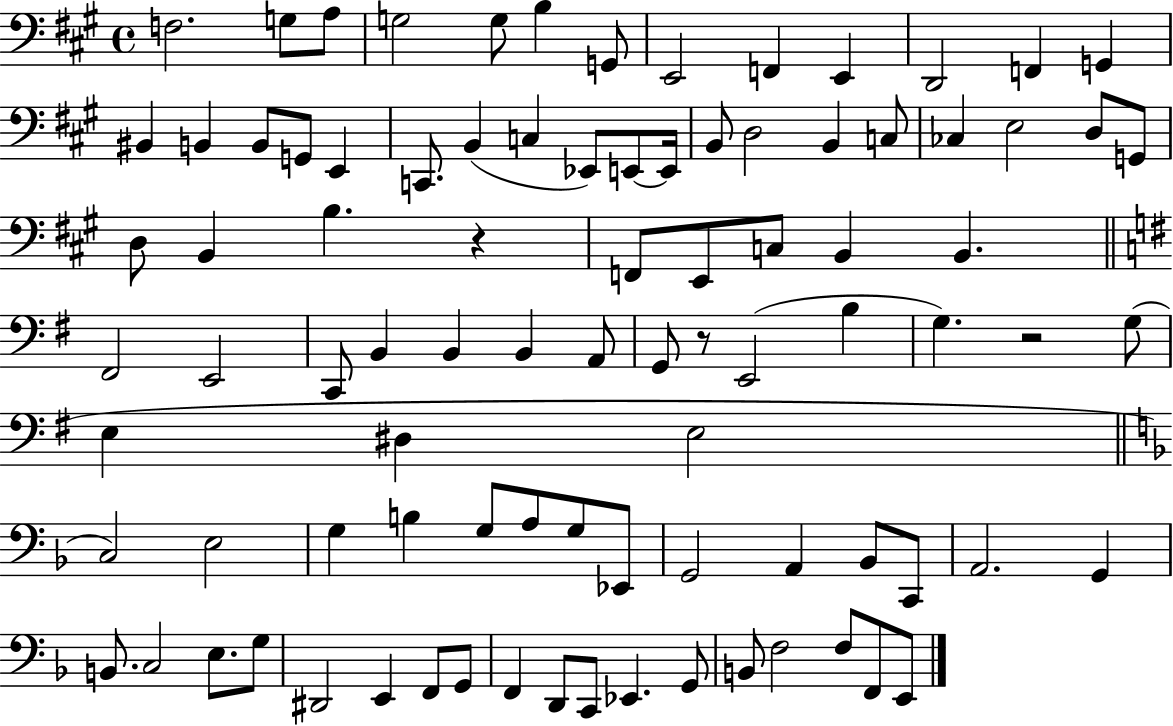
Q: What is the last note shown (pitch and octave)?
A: E2